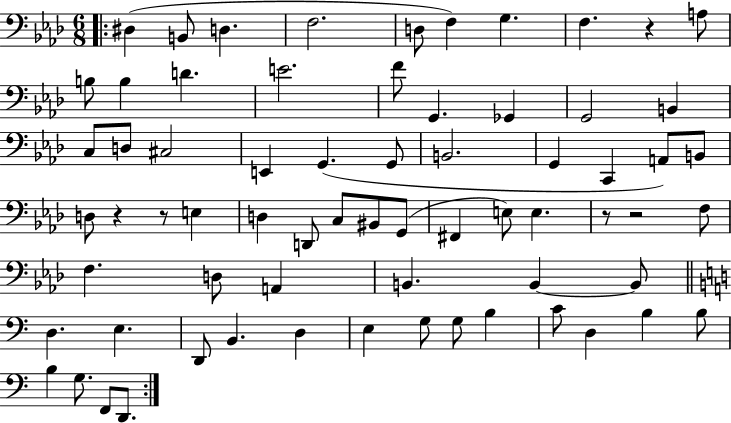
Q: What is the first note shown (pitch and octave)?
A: D#3